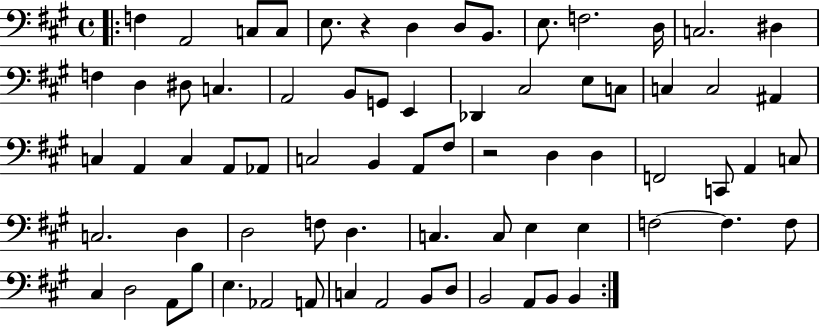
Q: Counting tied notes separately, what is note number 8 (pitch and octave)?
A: B2